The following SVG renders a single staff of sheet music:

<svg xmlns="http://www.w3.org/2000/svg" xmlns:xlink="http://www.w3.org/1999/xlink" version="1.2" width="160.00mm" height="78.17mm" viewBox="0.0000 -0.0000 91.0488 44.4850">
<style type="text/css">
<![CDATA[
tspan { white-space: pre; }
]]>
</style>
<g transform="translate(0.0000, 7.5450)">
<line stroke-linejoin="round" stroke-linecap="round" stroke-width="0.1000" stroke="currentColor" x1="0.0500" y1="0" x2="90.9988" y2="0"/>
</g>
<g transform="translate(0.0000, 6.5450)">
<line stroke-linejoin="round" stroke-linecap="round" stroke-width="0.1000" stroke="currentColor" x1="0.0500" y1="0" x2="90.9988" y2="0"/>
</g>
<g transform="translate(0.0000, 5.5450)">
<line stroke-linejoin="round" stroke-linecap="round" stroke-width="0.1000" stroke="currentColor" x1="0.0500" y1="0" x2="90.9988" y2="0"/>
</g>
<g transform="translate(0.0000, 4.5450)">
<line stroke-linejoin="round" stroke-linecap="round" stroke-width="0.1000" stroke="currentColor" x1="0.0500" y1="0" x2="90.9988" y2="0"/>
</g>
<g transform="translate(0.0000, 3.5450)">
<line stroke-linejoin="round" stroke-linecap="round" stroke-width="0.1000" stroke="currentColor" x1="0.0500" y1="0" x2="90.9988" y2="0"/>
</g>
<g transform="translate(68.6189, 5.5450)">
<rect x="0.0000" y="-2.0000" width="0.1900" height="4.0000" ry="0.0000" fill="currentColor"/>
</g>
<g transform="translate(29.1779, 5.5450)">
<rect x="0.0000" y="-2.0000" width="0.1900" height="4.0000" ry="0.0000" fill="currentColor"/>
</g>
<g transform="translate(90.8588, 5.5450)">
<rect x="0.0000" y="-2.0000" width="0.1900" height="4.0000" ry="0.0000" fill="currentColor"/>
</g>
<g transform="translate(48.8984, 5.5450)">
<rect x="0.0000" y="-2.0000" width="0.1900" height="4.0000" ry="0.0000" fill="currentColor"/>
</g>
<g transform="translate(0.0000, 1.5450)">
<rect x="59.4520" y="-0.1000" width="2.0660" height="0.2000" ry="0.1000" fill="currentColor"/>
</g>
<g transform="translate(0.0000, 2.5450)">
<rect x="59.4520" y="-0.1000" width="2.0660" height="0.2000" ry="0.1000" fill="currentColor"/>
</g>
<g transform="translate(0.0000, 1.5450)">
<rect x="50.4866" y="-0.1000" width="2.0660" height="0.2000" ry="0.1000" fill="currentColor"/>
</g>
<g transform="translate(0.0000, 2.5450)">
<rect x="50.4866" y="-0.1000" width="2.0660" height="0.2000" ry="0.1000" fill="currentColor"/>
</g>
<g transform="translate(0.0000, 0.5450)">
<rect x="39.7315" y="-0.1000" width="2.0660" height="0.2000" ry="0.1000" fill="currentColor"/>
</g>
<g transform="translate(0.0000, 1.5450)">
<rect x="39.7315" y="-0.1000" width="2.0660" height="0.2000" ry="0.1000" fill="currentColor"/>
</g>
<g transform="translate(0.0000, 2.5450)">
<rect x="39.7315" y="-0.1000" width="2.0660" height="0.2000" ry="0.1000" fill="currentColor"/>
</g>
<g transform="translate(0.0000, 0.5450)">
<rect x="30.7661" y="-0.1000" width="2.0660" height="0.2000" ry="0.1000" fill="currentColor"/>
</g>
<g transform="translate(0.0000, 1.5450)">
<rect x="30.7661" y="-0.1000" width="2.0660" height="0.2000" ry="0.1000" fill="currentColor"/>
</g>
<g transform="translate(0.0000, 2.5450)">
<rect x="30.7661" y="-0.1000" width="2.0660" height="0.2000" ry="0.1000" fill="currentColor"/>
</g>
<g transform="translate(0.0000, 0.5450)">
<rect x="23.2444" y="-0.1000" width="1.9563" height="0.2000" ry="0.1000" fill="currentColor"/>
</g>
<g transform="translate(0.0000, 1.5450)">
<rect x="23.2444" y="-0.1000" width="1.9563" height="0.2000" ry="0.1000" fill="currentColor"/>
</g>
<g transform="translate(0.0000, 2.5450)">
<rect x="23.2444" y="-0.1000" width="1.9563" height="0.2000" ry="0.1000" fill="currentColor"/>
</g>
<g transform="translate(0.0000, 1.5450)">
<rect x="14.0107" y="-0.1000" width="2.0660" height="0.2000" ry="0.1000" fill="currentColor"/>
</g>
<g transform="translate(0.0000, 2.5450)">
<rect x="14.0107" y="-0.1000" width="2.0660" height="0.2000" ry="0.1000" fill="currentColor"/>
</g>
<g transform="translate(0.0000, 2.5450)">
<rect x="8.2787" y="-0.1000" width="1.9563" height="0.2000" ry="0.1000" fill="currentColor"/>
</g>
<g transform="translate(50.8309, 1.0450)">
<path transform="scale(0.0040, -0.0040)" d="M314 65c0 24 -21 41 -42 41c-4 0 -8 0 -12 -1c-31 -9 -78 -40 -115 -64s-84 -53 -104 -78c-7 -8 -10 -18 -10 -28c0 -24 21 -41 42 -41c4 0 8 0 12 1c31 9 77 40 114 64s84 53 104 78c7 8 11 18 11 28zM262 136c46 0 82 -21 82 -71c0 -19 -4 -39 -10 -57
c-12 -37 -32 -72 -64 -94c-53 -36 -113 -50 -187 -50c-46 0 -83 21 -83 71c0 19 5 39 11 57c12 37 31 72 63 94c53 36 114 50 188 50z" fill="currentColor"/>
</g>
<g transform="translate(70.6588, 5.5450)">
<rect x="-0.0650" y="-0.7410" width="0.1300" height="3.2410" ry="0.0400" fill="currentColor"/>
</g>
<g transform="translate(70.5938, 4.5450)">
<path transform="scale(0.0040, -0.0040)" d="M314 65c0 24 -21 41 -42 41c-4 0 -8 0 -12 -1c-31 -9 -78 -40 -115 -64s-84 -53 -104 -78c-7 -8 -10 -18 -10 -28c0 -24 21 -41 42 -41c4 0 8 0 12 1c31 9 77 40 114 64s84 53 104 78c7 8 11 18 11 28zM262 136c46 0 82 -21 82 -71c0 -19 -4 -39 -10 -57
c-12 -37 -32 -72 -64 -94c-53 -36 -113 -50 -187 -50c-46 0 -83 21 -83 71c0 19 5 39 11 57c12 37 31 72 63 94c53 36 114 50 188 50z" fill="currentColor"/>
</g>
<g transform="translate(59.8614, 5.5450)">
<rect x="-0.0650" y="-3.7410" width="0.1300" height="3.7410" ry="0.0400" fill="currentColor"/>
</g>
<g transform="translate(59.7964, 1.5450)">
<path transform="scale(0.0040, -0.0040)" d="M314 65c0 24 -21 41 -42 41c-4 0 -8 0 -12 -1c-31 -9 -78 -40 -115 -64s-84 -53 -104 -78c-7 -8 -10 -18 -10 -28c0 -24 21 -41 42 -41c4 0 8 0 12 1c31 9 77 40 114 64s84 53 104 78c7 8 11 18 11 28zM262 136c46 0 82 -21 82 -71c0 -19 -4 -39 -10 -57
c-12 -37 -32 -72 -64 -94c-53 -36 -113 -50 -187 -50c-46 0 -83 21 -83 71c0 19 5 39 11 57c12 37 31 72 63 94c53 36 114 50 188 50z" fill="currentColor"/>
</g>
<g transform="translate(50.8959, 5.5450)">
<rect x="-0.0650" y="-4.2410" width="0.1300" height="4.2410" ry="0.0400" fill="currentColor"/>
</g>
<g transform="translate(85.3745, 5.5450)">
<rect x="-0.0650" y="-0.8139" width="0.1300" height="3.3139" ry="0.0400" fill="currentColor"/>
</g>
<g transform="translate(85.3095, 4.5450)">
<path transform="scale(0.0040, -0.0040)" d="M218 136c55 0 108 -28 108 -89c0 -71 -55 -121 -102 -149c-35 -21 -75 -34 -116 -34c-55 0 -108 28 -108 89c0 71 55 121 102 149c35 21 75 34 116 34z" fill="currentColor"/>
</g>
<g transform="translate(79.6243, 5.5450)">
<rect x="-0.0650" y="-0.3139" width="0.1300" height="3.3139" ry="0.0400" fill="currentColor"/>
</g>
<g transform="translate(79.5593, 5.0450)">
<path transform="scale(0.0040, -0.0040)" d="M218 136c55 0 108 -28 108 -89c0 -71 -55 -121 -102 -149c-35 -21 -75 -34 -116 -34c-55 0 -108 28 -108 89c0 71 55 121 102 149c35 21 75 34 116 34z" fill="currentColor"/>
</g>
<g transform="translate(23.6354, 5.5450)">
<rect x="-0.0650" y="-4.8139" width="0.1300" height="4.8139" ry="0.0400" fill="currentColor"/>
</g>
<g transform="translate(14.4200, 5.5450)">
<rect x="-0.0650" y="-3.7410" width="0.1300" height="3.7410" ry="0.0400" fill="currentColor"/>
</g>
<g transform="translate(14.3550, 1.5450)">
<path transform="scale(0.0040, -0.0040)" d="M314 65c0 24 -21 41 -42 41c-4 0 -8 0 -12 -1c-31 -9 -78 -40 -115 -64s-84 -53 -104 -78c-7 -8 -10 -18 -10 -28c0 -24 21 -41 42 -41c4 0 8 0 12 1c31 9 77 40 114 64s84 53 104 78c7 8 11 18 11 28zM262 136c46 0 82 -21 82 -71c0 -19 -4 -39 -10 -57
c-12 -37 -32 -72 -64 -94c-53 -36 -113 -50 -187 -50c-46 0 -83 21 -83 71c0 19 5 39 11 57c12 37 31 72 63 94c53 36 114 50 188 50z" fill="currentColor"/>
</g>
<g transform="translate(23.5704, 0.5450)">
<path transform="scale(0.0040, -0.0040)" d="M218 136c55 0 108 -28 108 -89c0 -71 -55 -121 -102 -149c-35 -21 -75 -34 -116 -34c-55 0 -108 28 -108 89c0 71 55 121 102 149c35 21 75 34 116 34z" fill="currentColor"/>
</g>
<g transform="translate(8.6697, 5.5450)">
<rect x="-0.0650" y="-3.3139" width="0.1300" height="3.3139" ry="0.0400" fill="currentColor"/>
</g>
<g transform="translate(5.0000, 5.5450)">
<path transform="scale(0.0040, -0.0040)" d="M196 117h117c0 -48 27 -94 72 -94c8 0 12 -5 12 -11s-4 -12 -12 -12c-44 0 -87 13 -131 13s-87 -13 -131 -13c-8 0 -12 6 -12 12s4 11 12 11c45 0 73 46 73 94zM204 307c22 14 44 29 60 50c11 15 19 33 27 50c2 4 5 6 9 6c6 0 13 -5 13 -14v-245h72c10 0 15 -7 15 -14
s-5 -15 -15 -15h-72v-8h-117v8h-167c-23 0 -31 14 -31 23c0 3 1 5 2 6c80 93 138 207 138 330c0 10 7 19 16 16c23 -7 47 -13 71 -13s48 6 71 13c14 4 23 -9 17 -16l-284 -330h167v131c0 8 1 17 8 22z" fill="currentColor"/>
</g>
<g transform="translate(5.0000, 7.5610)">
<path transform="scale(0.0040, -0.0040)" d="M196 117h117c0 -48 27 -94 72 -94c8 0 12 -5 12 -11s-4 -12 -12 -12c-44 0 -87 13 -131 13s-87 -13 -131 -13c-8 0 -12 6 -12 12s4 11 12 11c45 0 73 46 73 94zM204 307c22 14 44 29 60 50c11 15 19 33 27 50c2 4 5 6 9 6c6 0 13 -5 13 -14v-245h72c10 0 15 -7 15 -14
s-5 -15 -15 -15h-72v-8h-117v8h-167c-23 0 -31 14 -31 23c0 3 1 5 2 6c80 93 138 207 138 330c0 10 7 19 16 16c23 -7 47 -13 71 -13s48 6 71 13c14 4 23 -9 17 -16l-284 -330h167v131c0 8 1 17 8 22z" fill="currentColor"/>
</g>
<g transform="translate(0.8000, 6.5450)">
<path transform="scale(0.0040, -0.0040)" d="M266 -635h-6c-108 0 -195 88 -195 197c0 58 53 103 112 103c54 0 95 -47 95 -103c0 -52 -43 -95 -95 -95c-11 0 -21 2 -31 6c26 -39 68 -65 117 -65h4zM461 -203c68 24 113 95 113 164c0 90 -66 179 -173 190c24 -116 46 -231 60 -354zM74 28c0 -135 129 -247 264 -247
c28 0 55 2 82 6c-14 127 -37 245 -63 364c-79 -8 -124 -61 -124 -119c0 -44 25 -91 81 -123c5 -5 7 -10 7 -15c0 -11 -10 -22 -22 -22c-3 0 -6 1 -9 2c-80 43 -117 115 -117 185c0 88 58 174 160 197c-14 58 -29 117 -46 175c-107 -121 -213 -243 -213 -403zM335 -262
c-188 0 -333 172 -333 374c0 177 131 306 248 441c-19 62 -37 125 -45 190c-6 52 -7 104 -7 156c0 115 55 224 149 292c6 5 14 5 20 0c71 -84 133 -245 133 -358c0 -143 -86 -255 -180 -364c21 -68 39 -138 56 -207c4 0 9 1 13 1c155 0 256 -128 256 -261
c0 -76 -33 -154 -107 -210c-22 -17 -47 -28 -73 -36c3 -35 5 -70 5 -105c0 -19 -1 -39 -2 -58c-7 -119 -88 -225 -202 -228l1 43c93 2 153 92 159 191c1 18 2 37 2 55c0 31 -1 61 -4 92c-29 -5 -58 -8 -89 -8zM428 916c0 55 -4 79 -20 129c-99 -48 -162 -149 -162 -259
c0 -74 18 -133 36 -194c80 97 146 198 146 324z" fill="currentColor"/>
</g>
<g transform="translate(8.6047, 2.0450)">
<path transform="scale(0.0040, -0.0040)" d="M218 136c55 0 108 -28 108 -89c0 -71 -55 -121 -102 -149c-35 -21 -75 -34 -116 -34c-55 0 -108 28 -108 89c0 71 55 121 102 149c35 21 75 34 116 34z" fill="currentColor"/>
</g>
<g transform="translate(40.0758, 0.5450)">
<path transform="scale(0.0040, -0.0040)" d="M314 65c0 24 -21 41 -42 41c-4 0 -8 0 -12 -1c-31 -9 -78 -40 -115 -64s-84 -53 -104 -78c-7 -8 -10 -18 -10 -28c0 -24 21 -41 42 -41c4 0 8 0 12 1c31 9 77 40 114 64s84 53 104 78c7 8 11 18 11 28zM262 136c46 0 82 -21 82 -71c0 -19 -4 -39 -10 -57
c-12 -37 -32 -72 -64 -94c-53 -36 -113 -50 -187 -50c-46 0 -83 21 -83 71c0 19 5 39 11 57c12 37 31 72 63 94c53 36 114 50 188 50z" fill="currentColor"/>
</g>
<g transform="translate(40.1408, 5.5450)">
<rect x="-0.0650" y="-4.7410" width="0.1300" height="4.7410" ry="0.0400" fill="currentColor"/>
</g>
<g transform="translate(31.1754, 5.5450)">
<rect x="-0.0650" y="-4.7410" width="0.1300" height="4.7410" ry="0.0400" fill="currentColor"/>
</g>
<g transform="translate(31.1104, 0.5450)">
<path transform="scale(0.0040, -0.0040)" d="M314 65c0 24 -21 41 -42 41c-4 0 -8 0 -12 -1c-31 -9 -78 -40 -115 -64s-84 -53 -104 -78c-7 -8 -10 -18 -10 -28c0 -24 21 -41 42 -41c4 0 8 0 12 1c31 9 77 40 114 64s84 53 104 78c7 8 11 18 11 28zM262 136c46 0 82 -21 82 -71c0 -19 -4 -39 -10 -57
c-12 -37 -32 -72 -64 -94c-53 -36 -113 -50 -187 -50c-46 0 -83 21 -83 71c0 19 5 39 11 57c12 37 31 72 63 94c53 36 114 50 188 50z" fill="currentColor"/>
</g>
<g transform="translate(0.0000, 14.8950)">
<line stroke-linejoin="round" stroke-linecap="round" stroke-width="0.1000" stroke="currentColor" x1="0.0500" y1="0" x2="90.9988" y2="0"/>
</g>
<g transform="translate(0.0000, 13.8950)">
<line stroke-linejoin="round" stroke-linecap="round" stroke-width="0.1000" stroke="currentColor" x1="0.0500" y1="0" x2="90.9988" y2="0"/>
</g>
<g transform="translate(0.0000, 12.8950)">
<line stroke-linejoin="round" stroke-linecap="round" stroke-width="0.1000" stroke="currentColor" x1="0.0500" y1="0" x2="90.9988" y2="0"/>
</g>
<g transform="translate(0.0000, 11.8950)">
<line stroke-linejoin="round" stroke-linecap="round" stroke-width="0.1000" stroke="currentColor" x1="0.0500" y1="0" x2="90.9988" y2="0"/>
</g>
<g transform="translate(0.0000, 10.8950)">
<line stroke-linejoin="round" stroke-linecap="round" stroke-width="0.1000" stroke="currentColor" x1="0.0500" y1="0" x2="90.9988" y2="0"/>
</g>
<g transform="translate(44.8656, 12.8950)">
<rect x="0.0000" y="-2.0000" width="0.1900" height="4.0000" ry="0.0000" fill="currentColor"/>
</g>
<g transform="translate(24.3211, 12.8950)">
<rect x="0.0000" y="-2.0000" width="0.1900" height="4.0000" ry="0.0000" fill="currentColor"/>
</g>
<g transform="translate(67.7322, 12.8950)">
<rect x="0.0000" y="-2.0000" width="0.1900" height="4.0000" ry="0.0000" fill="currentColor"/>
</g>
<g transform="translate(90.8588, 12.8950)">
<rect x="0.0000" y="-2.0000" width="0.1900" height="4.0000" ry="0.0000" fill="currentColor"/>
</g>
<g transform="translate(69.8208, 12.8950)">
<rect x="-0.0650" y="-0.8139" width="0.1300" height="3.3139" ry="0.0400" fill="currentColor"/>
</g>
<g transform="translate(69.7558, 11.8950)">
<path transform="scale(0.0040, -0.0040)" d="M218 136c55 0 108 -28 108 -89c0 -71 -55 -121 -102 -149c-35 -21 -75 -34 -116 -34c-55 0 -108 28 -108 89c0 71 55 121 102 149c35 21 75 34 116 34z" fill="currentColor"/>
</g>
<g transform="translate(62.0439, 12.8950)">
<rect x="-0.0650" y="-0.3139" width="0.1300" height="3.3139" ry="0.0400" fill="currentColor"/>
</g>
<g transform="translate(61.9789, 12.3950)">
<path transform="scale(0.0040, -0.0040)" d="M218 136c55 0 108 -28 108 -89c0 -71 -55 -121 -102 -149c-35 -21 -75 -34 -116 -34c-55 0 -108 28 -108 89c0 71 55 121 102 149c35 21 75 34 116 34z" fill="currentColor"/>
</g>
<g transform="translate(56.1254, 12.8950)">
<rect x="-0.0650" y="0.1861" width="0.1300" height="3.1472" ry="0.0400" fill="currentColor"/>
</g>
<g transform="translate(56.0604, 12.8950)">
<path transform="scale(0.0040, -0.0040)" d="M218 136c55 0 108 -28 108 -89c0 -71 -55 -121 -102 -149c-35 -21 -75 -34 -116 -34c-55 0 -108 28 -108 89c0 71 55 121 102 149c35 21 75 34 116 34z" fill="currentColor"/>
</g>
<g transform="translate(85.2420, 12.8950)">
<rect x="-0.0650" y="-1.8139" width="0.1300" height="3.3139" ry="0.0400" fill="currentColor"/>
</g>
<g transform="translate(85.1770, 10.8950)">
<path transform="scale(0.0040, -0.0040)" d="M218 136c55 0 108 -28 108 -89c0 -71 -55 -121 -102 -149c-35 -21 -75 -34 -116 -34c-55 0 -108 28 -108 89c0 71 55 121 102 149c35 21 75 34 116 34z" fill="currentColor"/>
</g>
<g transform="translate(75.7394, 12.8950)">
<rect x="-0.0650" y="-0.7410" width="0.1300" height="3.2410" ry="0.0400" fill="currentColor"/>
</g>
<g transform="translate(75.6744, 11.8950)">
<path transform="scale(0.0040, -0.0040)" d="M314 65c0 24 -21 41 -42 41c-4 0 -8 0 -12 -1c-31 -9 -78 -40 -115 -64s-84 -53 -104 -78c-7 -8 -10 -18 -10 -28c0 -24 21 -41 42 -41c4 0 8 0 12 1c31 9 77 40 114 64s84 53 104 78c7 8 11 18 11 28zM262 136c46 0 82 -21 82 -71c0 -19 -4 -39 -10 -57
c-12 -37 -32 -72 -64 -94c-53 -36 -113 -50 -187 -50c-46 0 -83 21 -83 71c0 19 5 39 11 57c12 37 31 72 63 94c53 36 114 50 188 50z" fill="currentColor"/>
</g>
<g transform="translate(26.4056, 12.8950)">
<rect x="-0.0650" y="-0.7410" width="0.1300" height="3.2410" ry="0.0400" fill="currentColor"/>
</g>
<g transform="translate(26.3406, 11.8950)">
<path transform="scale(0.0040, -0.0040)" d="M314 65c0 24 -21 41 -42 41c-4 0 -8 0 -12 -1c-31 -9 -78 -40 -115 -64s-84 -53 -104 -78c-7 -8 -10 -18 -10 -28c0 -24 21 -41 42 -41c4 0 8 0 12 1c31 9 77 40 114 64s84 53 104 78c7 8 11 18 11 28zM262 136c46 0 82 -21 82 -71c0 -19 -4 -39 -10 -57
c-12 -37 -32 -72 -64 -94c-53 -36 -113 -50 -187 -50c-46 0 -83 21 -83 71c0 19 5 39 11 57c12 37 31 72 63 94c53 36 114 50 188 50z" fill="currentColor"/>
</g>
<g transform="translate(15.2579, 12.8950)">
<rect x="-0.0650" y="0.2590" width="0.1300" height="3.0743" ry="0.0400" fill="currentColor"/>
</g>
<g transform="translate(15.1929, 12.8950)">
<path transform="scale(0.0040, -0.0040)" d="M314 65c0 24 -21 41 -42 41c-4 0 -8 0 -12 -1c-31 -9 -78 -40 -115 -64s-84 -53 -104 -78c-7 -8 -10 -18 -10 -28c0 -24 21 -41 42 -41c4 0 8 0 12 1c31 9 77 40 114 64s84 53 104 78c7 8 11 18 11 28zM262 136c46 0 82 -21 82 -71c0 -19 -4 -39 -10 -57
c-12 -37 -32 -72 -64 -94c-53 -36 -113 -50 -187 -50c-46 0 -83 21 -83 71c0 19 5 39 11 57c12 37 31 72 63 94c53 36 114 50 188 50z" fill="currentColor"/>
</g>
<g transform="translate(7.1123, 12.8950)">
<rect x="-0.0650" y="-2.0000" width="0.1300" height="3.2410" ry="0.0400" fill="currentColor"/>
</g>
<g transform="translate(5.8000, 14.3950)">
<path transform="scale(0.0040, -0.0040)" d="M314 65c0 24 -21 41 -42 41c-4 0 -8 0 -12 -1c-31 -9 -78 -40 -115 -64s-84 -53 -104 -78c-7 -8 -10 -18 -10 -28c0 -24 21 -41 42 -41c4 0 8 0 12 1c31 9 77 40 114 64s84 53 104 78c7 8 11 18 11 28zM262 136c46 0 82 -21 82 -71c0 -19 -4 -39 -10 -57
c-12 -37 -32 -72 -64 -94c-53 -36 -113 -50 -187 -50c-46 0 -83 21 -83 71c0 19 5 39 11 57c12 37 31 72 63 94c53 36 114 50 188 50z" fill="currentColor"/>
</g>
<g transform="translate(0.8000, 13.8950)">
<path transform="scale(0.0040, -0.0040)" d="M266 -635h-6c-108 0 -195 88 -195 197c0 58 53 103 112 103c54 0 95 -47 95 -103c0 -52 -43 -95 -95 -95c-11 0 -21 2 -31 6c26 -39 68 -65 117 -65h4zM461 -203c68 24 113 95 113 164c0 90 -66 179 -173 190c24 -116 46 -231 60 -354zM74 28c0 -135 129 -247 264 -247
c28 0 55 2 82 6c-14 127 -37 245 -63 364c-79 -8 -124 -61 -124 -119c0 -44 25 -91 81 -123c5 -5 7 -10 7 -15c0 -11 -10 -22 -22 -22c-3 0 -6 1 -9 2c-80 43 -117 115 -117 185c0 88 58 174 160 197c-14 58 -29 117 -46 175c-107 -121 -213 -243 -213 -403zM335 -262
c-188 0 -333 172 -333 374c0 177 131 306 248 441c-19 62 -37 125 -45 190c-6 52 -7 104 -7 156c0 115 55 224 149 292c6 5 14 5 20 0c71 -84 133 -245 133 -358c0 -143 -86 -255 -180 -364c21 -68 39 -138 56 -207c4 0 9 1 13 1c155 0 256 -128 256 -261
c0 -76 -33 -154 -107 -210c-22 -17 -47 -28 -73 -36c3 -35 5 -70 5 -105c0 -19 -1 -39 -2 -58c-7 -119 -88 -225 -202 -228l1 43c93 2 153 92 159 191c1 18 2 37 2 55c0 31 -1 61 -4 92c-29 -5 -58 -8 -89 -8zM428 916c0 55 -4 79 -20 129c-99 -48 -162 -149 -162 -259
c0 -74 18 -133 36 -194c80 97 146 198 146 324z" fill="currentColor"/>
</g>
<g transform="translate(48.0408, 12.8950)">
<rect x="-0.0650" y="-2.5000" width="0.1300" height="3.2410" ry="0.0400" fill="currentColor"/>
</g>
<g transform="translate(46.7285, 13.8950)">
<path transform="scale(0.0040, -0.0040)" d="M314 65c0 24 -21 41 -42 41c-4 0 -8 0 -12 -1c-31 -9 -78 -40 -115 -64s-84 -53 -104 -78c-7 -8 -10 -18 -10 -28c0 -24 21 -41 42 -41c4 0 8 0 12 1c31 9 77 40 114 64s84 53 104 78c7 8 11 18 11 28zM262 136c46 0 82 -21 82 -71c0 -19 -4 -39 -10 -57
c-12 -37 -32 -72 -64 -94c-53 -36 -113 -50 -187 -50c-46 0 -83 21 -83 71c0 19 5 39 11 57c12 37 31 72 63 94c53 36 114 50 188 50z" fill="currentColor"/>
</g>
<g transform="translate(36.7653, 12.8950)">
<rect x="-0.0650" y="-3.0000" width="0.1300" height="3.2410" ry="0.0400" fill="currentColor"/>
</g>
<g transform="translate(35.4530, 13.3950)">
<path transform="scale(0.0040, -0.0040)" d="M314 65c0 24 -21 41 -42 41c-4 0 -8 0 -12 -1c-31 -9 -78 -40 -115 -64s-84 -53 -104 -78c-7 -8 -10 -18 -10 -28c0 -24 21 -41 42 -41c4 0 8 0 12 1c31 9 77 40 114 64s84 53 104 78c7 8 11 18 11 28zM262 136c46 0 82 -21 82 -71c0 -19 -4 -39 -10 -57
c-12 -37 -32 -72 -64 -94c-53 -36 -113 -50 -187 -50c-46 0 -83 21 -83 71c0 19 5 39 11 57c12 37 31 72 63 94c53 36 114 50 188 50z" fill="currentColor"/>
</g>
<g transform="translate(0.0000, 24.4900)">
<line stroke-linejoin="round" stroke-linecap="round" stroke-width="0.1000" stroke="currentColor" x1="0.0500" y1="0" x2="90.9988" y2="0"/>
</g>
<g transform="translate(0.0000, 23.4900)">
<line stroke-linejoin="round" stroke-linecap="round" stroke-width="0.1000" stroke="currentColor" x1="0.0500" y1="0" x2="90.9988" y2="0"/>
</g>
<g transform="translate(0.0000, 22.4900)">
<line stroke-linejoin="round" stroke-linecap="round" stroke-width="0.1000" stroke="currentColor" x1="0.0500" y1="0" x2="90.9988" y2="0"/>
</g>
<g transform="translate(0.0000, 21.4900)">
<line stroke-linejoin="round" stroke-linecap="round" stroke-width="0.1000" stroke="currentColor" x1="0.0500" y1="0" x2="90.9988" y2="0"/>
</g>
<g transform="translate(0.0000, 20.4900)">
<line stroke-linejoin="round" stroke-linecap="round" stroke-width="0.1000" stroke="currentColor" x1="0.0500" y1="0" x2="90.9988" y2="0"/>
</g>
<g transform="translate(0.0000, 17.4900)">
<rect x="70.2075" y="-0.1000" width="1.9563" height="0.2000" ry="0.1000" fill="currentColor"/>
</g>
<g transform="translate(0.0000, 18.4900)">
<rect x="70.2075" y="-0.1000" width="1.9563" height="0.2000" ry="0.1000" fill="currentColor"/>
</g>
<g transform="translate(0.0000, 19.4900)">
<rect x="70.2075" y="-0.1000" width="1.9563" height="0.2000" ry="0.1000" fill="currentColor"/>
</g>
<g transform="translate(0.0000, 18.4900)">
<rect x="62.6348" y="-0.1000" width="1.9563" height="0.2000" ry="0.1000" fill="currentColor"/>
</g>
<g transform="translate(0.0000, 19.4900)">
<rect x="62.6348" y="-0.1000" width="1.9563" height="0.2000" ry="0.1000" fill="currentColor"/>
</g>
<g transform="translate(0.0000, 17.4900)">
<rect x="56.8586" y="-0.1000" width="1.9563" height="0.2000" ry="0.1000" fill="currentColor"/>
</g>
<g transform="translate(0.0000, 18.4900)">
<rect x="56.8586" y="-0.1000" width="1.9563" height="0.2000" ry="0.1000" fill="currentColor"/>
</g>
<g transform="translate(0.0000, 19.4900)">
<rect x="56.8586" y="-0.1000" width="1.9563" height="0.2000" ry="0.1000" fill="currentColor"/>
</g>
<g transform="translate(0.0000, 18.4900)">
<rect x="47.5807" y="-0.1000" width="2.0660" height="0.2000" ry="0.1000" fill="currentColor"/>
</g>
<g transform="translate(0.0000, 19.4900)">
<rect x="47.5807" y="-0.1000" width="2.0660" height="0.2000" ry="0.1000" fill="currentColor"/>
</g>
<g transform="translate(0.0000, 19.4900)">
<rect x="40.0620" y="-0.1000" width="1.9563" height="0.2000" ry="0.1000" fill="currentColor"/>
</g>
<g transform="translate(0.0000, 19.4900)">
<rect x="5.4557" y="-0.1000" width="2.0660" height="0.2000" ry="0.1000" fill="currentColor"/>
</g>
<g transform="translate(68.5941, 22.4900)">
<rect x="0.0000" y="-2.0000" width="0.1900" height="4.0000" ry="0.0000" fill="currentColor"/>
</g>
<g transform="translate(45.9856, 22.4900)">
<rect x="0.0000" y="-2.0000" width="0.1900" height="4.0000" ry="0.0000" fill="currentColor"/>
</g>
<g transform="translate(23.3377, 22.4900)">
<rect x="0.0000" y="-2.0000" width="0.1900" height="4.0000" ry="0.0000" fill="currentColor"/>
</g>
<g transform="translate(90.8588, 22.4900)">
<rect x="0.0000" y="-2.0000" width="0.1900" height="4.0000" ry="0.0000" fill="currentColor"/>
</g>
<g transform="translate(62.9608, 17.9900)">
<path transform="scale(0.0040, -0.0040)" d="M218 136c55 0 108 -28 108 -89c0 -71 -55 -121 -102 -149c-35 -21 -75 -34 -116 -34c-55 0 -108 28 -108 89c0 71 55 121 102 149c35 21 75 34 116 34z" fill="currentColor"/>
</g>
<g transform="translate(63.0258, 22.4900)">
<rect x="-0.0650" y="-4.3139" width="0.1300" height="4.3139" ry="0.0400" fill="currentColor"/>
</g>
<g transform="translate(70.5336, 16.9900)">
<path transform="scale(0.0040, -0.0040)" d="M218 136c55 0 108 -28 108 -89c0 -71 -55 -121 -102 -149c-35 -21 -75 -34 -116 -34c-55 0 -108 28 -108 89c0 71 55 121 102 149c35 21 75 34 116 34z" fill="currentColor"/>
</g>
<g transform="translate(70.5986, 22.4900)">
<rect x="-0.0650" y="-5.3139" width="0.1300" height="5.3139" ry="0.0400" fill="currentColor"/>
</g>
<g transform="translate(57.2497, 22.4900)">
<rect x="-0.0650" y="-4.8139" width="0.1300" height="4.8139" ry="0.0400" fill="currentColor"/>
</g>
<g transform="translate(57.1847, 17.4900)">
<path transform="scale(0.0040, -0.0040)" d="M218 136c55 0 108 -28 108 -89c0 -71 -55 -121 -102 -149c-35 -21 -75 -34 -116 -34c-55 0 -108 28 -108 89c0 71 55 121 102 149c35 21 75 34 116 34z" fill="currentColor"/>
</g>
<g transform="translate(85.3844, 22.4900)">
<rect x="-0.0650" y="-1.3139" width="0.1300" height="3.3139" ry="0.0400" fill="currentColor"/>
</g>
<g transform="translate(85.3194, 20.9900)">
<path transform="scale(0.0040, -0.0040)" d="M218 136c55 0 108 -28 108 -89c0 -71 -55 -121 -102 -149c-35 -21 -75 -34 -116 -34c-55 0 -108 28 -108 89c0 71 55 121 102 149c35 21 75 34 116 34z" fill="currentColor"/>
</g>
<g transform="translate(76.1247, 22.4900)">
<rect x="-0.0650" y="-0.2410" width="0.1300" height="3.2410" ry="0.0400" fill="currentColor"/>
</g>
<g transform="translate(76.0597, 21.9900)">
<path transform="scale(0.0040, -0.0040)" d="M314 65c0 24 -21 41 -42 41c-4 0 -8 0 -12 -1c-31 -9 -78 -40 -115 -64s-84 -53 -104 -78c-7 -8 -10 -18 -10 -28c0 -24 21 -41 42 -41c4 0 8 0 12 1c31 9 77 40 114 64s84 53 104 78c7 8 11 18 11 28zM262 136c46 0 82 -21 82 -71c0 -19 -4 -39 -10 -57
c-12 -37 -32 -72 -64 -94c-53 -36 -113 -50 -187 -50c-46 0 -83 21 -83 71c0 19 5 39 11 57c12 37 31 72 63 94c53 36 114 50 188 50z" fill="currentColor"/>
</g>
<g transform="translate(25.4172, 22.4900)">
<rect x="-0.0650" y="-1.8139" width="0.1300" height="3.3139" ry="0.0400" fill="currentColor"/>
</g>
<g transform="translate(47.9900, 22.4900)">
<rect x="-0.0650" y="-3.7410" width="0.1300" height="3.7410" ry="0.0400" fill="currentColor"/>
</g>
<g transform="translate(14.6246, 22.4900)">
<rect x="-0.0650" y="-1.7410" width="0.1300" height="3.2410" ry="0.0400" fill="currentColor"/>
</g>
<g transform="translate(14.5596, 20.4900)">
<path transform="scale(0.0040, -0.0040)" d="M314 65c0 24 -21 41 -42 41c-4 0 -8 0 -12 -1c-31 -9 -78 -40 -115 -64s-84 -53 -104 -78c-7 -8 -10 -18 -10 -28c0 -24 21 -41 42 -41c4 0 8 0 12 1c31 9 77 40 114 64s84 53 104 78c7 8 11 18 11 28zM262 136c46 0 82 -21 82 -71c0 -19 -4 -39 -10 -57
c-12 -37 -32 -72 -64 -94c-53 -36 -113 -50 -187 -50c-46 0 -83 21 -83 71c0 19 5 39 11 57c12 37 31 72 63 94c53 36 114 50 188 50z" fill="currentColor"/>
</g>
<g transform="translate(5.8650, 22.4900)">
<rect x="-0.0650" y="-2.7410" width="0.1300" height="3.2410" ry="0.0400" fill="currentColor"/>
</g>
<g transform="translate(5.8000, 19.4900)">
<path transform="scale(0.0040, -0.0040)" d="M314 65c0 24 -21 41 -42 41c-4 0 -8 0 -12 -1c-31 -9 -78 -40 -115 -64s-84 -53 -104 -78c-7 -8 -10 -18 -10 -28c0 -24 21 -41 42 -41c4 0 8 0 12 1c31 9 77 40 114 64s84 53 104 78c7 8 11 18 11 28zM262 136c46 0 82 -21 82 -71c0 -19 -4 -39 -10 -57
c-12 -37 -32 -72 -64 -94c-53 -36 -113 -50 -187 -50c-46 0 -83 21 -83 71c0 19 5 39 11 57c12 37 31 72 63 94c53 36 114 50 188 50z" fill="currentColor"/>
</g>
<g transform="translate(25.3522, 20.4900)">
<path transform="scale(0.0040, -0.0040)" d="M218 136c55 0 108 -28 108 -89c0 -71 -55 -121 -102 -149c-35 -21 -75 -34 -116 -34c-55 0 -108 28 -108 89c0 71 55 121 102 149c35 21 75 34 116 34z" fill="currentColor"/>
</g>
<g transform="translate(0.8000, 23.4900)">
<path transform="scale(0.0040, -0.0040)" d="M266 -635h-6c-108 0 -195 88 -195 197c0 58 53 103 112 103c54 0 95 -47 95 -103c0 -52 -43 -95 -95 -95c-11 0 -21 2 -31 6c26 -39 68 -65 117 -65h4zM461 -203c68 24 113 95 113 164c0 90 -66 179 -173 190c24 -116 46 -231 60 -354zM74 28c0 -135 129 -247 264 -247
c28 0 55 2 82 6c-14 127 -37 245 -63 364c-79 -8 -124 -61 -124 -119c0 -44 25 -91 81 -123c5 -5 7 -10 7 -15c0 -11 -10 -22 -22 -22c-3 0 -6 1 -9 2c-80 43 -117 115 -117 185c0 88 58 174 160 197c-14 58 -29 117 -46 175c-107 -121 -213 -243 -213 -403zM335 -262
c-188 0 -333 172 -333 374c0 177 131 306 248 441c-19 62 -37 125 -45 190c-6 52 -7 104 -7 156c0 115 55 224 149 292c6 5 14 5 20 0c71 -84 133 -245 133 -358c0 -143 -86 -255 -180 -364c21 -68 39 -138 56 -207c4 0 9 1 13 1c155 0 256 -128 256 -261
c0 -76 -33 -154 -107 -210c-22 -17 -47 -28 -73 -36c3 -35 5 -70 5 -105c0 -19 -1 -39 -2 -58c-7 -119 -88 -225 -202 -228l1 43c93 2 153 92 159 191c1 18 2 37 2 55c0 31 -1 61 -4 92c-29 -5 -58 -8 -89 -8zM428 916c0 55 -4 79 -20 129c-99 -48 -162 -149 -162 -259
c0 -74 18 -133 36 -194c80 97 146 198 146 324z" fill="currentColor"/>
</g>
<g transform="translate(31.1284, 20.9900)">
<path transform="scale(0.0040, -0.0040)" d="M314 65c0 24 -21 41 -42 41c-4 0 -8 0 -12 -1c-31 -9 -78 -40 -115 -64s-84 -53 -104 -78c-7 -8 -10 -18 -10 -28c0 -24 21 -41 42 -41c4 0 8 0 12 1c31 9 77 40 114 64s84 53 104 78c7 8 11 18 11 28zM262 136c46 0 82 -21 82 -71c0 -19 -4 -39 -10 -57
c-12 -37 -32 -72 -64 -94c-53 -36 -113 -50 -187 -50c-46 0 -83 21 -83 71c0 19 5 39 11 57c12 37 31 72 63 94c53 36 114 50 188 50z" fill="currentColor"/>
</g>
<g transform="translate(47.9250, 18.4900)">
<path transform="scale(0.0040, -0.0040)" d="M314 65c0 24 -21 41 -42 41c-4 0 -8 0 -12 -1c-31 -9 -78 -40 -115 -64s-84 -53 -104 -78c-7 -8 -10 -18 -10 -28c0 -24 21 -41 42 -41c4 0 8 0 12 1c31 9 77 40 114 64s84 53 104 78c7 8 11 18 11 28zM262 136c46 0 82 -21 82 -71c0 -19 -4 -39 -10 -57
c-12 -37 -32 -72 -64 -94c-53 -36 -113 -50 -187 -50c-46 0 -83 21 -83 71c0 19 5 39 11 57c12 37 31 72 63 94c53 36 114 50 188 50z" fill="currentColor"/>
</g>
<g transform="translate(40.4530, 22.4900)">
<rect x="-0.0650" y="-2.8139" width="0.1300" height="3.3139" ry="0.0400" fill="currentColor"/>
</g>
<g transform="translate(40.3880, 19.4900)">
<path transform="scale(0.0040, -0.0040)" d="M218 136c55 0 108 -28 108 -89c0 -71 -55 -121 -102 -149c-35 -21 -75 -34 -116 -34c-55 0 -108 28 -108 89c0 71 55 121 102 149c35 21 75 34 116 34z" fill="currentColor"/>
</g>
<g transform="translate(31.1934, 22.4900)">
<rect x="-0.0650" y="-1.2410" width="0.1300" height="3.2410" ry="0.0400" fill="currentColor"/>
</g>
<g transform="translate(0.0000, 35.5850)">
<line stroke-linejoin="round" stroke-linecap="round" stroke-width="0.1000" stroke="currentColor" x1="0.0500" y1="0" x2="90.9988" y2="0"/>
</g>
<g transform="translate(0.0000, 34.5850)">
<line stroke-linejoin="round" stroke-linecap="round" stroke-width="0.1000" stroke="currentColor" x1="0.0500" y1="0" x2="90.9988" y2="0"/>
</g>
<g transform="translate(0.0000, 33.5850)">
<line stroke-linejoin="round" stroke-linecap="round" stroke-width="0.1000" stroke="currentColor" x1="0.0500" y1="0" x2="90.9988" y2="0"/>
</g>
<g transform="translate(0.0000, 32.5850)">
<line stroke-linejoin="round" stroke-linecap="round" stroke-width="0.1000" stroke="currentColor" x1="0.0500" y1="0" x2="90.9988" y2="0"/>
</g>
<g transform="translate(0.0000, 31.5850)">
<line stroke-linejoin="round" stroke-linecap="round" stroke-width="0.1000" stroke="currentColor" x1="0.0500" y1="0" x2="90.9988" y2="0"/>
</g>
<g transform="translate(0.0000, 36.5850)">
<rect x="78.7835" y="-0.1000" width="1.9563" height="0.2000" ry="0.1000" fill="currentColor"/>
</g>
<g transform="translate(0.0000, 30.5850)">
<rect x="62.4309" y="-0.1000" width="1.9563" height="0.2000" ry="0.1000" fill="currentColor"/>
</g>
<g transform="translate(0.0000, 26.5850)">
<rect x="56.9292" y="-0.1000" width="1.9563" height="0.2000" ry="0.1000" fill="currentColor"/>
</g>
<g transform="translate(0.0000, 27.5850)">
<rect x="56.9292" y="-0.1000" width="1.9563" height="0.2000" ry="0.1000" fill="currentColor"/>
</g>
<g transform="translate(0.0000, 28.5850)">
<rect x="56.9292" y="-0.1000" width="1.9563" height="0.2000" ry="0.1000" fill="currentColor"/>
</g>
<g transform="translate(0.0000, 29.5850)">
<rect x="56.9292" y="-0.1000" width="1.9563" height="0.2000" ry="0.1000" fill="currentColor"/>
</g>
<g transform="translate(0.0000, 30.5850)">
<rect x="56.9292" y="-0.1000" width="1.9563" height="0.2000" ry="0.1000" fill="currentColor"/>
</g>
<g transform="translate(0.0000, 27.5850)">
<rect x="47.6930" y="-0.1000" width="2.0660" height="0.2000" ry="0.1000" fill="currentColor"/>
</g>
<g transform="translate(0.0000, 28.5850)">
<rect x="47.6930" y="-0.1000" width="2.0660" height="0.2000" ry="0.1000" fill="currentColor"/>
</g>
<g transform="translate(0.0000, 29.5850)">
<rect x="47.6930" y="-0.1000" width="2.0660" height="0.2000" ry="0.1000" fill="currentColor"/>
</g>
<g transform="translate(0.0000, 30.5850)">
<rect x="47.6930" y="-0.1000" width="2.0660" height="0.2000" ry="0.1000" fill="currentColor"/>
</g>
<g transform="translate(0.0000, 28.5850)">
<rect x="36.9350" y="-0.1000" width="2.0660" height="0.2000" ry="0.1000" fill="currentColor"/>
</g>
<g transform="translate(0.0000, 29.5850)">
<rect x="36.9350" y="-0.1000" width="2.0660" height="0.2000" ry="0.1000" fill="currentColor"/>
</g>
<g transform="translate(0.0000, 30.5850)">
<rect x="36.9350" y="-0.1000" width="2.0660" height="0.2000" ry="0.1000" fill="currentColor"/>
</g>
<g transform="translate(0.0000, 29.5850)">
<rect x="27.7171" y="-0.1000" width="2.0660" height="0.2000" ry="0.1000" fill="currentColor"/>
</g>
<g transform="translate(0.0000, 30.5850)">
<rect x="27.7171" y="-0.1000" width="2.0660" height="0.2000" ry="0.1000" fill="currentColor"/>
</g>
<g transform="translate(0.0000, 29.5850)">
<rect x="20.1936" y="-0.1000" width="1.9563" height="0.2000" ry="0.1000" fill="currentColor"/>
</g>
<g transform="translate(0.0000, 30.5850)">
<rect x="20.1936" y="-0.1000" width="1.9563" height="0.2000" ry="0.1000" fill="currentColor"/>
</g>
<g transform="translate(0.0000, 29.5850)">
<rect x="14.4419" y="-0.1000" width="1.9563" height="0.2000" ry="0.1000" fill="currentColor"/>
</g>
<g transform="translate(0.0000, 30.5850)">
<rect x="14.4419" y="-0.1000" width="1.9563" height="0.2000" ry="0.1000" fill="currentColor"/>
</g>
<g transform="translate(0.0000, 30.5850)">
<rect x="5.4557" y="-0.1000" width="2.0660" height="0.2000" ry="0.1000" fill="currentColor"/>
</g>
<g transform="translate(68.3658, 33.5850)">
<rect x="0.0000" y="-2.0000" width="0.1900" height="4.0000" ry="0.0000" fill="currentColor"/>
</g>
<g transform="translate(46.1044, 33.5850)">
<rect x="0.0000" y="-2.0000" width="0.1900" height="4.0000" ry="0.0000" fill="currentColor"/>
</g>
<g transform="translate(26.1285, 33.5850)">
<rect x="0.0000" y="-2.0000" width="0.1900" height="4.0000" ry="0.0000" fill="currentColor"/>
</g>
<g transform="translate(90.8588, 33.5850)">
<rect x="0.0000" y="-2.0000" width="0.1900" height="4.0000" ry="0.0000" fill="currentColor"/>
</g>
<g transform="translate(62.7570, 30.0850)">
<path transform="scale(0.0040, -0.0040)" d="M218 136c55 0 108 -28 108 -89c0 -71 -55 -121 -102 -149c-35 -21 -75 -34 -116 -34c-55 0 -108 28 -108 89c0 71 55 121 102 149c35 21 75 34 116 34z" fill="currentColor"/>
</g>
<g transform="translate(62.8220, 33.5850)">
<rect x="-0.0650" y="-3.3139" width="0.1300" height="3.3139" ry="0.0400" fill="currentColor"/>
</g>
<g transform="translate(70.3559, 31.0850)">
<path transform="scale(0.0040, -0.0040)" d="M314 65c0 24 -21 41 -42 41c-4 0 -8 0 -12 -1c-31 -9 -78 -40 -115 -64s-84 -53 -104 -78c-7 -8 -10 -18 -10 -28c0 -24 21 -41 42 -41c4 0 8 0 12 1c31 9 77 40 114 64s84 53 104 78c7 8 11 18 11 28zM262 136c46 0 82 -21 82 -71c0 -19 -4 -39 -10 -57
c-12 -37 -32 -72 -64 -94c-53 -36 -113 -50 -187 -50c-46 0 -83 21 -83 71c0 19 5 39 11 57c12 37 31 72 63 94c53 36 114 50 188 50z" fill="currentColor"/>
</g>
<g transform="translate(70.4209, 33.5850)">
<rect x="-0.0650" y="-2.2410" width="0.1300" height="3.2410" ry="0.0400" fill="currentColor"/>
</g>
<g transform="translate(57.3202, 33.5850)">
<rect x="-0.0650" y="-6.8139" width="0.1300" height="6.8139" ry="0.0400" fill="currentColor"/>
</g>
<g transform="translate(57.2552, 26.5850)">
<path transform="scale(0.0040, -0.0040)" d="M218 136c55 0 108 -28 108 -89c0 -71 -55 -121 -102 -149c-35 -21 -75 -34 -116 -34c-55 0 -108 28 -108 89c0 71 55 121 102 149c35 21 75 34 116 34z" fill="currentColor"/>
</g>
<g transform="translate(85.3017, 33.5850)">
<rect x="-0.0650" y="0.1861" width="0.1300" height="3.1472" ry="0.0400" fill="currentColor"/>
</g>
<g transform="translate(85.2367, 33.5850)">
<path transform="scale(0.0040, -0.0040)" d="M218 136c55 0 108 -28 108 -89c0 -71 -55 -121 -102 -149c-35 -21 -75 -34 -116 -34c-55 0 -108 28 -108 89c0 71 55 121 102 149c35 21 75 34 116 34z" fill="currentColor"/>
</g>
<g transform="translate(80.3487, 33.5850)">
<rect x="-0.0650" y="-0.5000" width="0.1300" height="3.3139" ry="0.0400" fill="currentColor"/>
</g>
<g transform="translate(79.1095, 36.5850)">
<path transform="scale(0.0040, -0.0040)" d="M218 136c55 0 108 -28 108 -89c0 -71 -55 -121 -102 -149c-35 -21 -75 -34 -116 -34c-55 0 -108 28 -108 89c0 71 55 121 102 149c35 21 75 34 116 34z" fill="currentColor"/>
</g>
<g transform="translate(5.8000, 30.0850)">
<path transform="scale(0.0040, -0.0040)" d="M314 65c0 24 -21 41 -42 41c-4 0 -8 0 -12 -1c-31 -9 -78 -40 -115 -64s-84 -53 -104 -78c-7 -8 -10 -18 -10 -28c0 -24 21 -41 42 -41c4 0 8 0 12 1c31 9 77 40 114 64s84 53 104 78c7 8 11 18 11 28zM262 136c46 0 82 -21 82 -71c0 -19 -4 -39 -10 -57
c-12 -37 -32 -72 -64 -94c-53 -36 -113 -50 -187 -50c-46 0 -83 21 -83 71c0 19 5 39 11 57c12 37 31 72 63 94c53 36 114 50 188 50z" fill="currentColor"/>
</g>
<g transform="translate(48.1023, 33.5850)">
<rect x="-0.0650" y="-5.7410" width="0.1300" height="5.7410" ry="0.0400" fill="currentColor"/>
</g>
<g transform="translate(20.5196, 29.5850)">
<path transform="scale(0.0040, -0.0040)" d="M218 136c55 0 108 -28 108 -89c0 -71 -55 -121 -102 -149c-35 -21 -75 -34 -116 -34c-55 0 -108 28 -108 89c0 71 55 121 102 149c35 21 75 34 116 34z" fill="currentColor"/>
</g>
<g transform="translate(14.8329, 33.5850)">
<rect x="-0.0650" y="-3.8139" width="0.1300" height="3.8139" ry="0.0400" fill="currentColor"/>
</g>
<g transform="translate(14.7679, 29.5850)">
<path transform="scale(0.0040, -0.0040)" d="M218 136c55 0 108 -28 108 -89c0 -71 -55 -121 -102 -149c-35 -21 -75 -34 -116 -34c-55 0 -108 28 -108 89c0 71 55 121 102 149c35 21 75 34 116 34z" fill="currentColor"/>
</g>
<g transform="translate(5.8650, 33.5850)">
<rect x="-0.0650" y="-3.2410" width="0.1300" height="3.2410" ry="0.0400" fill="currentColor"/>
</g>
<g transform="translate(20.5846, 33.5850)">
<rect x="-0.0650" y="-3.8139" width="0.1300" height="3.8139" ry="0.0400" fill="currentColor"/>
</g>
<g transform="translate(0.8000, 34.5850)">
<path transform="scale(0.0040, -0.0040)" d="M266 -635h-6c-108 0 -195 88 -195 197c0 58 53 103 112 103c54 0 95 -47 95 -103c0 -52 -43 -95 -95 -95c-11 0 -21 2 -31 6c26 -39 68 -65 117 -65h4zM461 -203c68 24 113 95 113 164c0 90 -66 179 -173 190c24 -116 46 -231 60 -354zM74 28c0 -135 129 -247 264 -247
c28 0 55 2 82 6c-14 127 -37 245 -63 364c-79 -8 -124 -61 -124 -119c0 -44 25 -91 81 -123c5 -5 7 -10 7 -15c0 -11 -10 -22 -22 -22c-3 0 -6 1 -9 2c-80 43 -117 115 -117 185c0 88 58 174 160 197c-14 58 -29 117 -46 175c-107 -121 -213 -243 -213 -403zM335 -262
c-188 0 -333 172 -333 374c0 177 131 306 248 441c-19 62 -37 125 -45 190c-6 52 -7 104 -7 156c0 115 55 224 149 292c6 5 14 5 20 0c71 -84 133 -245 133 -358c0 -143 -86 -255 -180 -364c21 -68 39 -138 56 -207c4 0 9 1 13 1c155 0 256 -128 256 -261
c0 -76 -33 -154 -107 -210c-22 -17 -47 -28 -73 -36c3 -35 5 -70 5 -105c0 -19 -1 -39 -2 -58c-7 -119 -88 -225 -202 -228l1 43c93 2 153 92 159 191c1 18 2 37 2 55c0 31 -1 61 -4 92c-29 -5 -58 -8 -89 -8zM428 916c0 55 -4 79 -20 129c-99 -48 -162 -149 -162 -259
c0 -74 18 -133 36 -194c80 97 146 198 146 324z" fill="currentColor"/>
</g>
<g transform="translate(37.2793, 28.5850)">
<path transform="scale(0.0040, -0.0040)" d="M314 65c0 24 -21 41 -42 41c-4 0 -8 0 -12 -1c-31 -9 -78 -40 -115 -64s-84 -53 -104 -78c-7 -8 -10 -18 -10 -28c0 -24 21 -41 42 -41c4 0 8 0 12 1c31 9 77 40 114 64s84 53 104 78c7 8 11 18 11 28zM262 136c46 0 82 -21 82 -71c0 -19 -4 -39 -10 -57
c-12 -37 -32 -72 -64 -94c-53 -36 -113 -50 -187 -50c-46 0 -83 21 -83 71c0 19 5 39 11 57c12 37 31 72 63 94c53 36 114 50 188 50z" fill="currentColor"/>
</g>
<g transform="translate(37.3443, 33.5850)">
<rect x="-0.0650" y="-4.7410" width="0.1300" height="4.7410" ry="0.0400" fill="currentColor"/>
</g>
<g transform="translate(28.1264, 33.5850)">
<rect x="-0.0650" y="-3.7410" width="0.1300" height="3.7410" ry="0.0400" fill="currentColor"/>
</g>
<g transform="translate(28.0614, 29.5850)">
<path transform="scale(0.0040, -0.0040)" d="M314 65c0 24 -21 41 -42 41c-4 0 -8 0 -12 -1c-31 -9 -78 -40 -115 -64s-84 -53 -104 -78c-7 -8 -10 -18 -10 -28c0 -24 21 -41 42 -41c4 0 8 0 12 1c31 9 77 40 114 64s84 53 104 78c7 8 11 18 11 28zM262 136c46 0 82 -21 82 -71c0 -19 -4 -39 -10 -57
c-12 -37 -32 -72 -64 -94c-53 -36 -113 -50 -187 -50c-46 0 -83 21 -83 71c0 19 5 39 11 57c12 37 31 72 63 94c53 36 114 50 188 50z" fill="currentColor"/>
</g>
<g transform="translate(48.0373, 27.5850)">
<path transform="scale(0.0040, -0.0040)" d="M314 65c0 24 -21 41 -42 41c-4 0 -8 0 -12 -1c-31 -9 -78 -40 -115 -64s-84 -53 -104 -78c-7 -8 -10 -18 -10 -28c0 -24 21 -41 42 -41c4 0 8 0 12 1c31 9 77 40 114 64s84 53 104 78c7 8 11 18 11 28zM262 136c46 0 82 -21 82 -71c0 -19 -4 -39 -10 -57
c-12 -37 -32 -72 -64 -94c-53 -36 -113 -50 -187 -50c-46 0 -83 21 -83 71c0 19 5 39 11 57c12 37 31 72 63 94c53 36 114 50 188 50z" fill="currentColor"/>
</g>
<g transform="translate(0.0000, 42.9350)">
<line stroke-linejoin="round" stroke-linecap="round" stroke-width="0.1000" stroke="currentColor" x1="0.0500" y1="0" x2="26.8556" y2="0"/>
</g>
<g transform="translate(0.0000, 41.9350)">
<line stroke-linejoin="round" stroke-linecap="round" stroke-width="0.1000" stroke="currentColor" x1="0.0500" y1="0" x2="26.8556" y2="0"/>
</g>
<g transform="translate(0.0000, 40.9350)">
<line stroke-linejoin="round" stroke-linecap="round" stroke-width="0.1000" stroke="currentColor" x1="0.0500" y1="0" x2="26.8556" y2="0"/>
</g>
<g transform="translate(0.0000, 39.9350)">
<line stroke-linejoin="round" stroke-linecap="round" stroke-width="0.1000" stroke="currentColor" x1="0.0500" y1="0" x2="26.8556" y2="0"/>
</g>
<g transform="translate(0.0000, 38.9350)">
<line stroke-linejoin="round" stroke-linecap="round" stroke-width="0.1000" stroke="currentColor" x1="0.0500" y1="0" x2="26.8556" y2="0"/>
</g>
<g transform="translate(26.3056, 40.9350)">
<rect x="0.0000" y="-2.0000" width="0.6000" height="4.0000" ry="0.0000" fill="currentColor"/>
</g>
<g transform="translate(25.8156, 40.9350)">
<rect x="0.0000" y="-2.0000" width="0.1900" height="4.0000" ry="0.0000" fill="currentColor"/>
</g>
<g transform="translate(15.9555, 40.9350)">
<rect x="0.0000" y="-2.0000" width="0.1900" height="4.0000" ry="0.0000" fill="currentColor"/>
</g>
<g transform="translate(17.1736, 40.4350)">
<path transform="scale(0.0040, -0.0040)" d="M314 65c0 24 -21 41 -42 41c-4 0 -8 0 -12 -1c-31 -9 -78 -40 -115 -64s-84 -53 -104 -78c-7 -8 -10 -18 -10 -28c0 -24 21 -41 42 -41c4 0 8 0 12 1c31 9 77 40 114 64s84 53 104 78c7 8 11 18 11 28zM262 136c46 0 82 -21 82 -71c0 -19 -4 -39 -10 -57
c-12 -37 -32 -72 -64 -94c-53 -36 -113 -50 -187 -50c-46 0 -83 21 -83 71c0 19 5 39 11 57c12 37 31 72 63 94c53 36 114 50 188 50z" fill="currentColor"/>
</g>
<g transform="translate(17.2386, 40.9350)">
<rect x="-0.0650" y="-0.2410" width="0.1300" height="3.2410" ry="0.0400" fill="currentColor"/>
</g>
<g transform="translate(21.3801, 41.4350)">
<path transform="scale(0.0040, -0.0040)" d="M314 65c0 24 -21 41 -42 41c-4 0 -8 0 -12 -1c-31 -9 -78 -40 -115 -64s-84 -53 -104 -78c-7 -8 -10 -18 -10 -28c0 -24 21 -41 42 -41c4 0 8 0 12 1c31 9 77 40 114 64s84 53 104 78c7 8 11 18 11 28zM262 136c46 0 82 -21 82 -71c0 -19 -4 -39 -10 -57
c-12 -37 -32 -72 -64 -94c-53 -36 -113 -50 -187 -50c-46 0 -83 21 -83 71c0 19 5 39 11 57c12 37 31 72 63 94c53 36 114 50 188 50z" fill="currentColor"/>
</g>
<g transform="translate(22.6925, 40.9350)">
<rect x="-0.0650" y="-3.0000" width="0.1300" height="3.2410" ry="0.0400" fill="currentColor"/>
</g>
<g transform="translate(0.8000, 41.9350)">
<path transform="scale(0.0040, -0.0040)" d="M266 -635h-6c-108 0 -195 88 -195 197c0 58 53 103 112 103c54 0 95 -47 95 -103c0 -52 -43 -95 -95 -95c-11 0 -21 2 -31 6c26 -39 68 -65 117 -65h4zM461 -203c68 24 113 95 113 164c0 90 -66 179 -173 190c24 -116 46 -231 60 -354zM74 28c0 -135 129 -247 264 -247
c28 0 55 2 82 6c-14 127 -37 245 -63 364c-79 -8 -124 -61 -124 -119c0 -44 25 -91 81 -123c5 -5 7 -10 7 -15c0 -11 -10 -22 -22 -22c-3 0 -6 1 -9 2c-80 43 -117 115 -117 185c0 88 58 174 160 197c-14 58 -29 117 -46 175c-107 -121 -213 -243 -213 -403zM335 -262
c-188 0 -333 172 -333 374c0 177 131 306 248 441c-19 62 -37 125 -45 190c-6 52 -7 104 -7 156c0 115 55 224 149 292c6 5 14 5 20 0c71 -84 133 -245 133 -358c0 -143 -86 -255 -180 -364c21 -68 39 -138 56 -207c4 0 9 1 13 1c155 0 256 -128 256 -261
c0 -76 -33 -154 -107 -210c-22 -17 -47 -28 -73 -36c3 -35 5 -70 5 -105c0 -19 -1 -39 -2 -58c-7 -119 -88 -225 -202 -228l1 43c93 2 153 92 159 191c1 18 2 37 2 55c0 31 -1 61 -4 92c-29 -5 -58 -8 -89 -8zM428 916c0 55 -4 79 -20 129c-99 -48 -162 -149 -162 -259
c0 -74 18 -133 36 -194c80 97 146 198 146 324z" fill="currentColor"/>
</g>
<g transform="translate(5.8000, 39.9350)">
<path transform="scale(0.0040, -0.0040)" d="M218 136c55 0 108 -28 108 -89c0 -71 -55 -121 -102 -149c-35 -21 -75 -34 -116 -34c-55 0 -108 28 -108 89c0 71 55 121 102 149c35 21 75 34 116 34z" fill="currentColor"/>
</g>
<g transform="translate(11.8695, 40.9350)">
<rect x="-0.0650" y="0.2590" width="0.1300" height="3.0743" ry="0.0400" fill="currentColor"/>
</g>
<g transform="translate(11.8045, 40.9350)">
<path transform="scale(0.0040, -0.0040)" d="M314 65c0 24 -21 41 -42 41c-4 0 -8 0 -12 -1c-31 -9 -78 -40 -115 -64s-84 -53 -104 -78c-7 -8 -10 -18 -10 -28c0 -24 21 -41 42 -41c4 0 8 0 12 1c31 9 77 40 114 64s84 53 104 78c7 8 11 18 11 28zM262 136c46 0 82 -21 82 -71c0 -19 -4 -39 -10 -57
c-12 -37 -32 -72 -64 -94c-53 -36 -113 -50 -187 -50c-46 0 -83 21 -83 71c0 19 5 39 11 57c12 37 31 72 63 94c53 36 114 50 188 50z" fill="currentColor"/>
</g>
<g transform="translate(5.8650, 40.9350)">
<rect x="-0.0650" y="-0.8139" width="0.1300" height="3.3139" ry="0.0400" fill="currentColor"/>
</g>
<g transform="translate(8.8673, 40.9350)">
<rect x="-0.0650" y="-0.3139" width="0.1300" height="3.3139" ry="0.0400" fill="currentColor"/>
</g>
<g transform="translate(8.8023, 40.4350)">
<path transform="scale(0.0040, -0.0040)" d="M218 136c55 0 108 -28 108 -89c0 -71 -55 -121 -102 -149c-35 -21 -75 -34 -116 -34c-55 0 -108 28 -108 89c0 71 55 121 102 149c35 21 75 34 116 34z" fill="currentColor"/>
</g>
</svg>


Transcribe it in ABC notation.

X:1
T:
M:4/4
L:1/8
K:C
b2 c'4 e'2 | e'4 e'4 | d'4 c'4 | d4 c2 d2 |
F4 B4 | d4 A4 | G4 B2 c2 | d2 d4 f2 |
a4 f4 | f2 e4 a2 | c'4 e'2 d'2 | f'2 c4 e2 |
b4 c'2 c'2 | c'4 e'4 | g'4 b'2 b2 | g4 C2 B2 |
d2 c2 B4 | c4 A4 |]